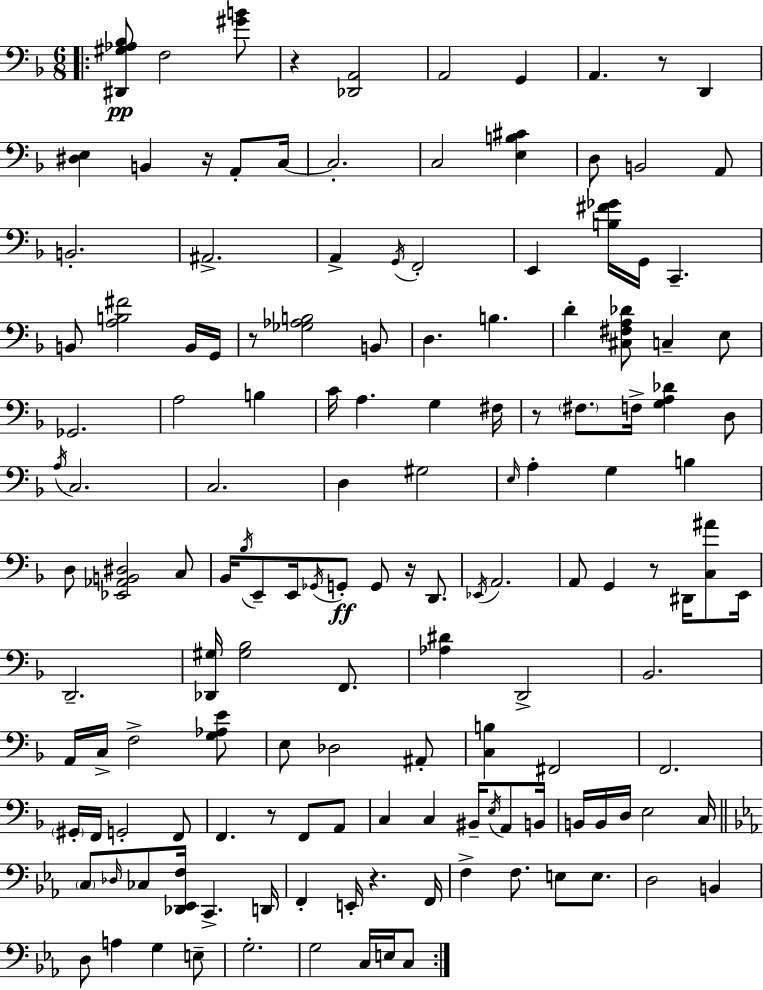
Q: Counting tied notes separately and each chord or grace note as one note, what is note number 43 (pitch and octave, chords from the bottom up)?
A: C4